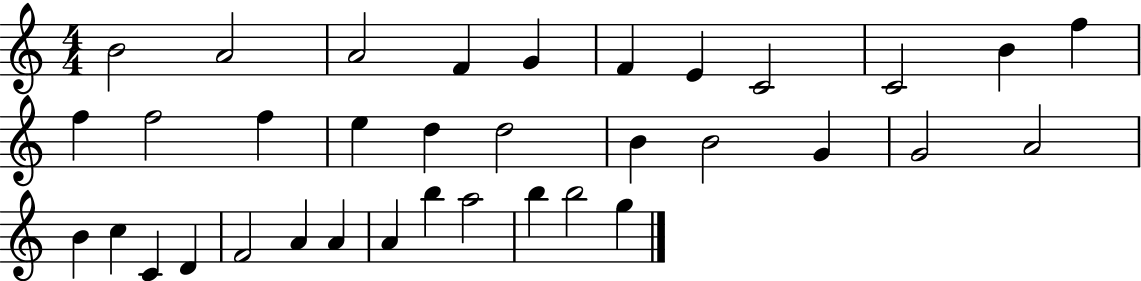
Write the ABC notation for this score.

X:1
T:
M:4/4
L:1/8
K:C
B4 A4 | A4 F2 G2 | F2 E2 C4 | C4 B2 f2 |
f2 f4 f2 | e2 d2 d4 | B2 B4 G2 | G4 A4 |
B2 c2 C2 D2 | F4 A2 A2 | A2 b2 a4 | b2 b4 g2 |]